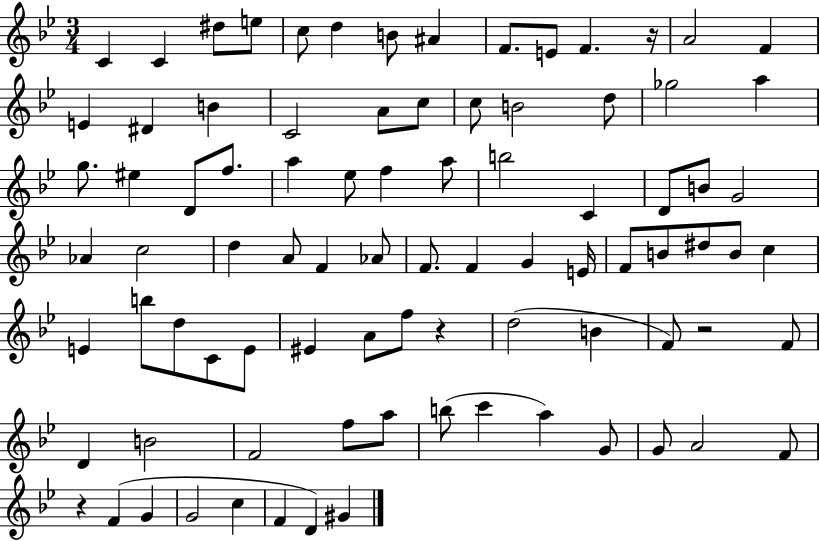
C4/q C4/q D#5/e E5/e C5/e D5/q B4/e A#4/q F4/e. E4/e F4/q. R/s A4/h F4/q E4/q D#4/q B4/q C4/h A4/e C5/e C5/e B4/h D5/e Gb5/h A5/q G5/e. E#5/q D4/e F5/e. A5/q Eb5/e F5/q A5/e B5/h C4/q D4/e B4/e G4/h Ab4/q C5/h D5/q A4/e F4/q Ab4/e F4/e. F4/q G4/q E4/s F4/e B4/e D#5/e B4/e C5/q E4/q B5/e D5/e C4/e E4/e E#4/q A4/e F5/e R/q D5/h B4/q F4/e R/h F4/e D4/q B4/h F4/h F5/e A5/e B5/e C6/q A5/q G4/e G4/e A4/h F4/e R/q F4/q G4/q G4/h C5/q F4/q D4/q G#4/q